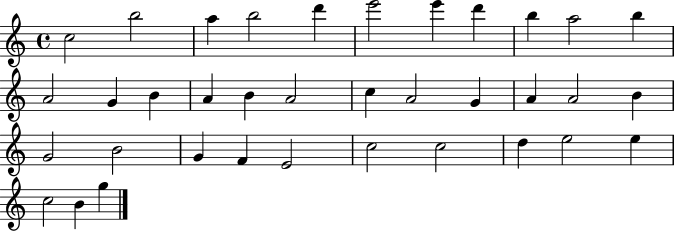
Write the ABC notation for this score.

X:1
T:
M:C
L:1/8
K:C
c4 b4 | a2 b4 d'2 | e'4 e'2 d'2 | b2 a4 b2 |
A4 G2 B2 | A2 B2 A4 | c2 A4 G2 | A2 A4 B2 |
G4 B4 | G2 F2 E4 | c4 c4 | d2 e4 e2 |
c4 B2 g2 |]